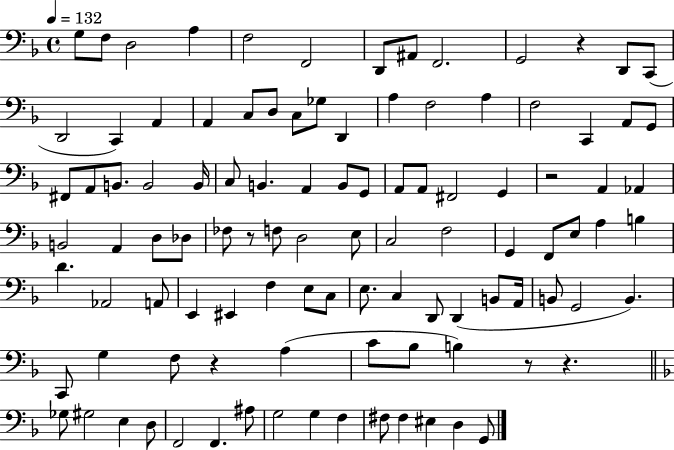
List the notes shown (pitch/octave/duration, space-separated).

G3/e F3/e D3/h A3/q F3/h F2/h D2/e A#2/e F2/h. G2/h R/q D2/e C2/e D2/h C2/q A2/q A2/q C3/e D3/e C3/e Gb3/e D2/q A3/q F3/h A3/q F3/h C2/q A2/e G2/e F#2/e A2/e B2/e. B2/h B2/s C3/e B2/q. A2/q B2/e G2/e A2/e A2/e F#2/h G2/q R/h A2/q Ab2/q B2/h A2/q D3/e Db3/e Fb3/e R/e F3/e D3/h E3/e C3/h F3/h G2/q F2/e E3/e A3/q B3/q D4/q. Ab2/h A2/e E2/q E#2/q F3/q E3/e C3/e E3/e. C3/q D2/e D2/q B2/e A2/s B2/e G2/h B2/q. C2/e G3/q F3/e R/q A3/q C4/e Bb3/e B3/q R/e R/q. Gb3/e G#3/h E3/q D3/e F2/h F2/q. A#3/e G3/h G3/q F3/q F#3/e F#3/q E#3/q D3/q G2/e